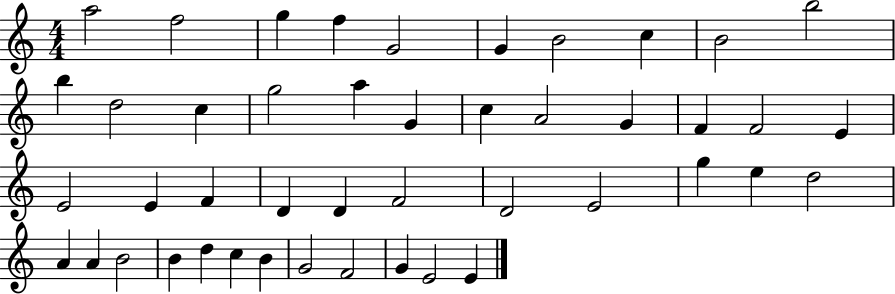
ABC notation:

X:1
T:
M:4/4
L:1/8
K:C
a4 f4 | g2 f2 G4 | G2 B4 c2 | B4 b4 |
b2 d4 c2 | g4 a2 G2 | c2 A4 G2 | F2 F4 E2 |
E4 E2 F2 | D2 D2 F4 | D4 E4 | g2 e2 d4 |
A2 A2 B4 | B2 d2 c2 B2 | G4 F4 | G2 E4 E2 |]